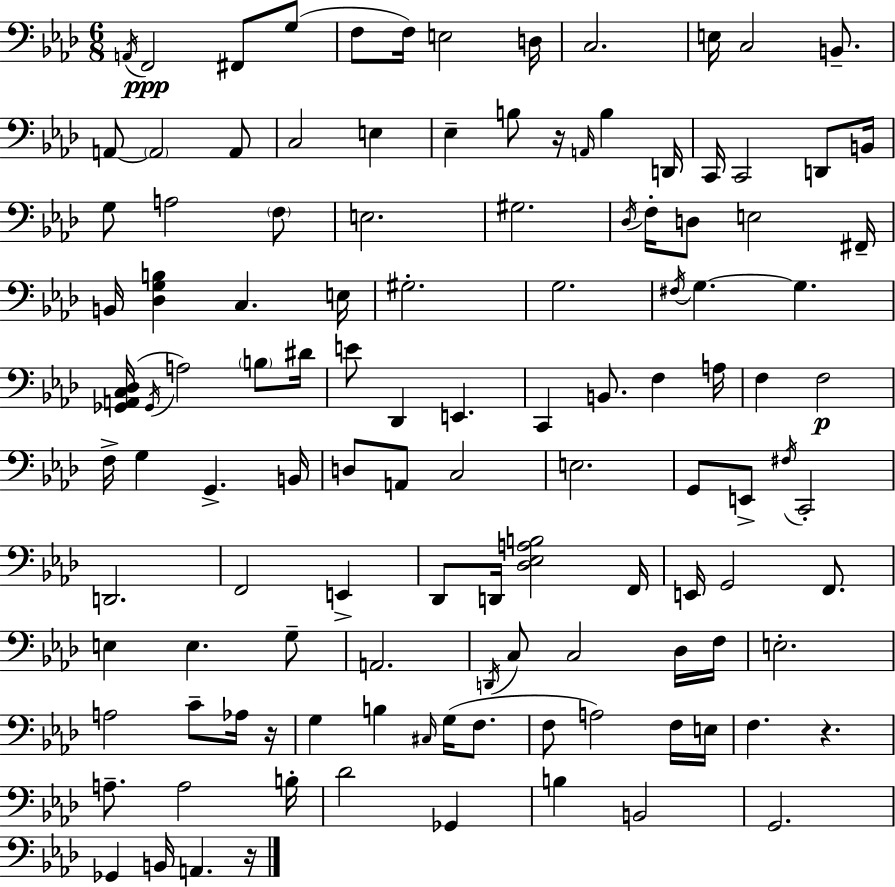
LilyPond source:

{
  \clef bass
  \numericTimeSignature
  \time 6/8
  \key f \minor
  \acciaccatura { a,16 }\ppp f,2 fis,8 g8( | f8 f16) e2 d16 | c2. | e16 c2 b,8.-- | \break a,8~ \parenthesize a,2 a,8 | c2 e4 | ees4-- b8 r16 \grace { a,16 } b4 d,16 | c,16 c,2 d,8 b,16 | \break g8 a2 \parenthesize f8 | e2. | gis2. | \acciaccatura { des16 } f16-. d8 e2 fis,16-- | \break b,16 <des g b>4 c4. e16 | gis2.-. | g2. | \acciaccatura { fis16 } g4.~ g4. | \break <ges, a, c des>16( \acciaccatura { ges,16 } a2) \parenthesize b8 dis'16 | e'8 des,4 e,4. | c,4 b,8. f4 a16 | f4 f2\p | \break f16-> g4 g,4.-> b,16 | d8 a,8 c2 | e2. | g,8 e,8-> \acciaccatura { fis16 } c,2-. | \break d,2. | f,2 e,4-> | des,8 d,16 <des ees a b>2 f,16 | e,16 g,2 f,8. | \break e4 e4. g8-- | a,2. | \acciaccatura { d,16 } c8 c2 des16 f16 | e2.-. | \break a2 c'8-- aes16 r16 | g4 b4 \grace { cis16 } g16( f8. | f8 a2) f16 e16 | f4. r4. | \break a8.-- a2 b16-. | des'2 ges,4 | b4 b,2 | g,2. | \break ges,4 b,16 a,4. r16 | \bar "|."
}